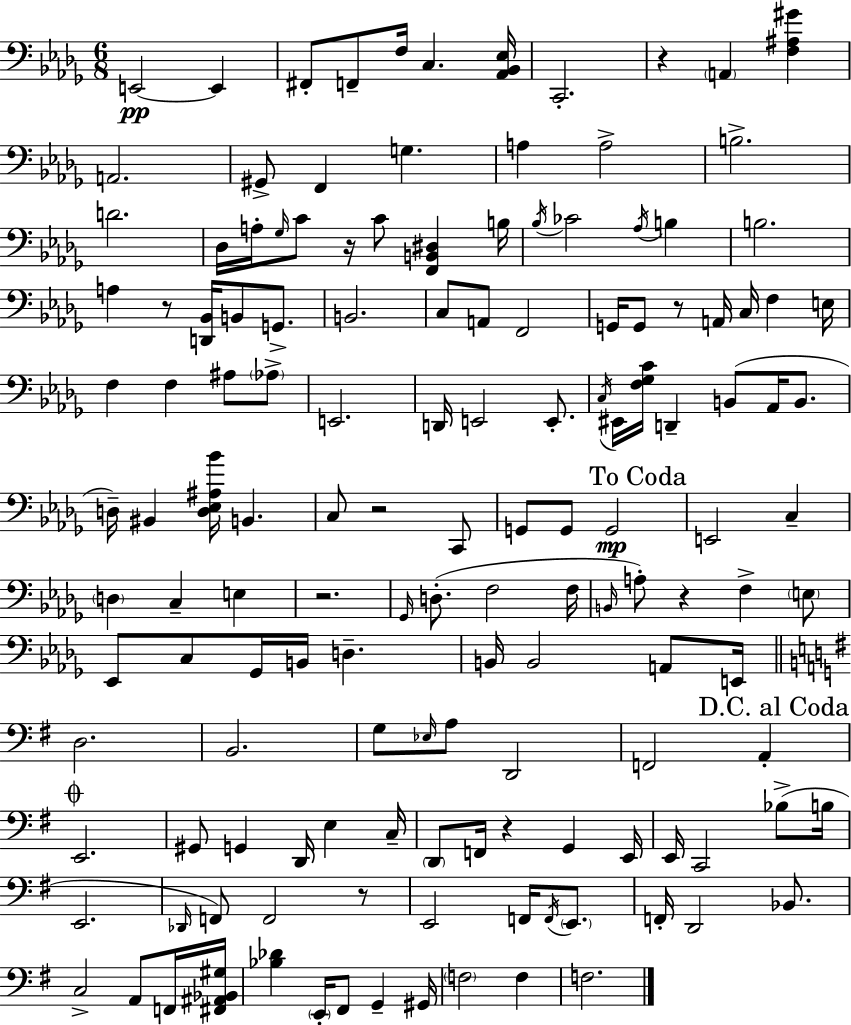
{
  \clef bass
  \numericTimeSignature
  \time 6/8
  \key bes \minor
  e,2~\pp e,4 | fis,8-. f,8-- f16 c4. <aes, bes, ees>16 | c,2.-. | r4 \parenthesize a,4 <f ais gis'>4 | \break a,2. | gis,8-> f,4 g4. | a4 a2-> | b2.-> | \break d'2. | des16 a16-. \grace { ges16 } c'8 r16 c'8 <f, b, dis>4 b16 | \acciaccatura { bes16 } ces'2 \acciaccatura { aes16 } b4 | b2. | \break a4 r8 <d, bes,>16 b,8 g,8.-> | b,2. | c8 a,8 f,2 | g,16 g,8 r8 a,16 c16 f4 e16 | \break f4 f4 ais8 \parenthesize aes8-> | e,2. | d,16 e,2 e,8.-. | \acciaccatura { c16 } eis,16 <f ges c'>16 d,4-- b,8( aes,16 b,8. | \break d16--) bis,4 <d ees ais bes'>16 b,4. | c8 r2 c,8 | g,8 g,8 g,2\mp | \once \override Score.RehearsalMark.break-visibility = #begin-of-line-invisible \once \override Score.RehearsalMark.self-alignment-X = #RIGHT \mark "To Coda" e,2 c4-- | \break \parenthesize d4 c4-- e4 | r2. | \grace { ges,16 } d8.-.( f2 f16 | \grace { b,16 } a8-.) r4 f4-> \parenthesize e8 | \break ees,8 c8 ges,16 b,16 d4.-- | b,16 b,2 a,8 e,16 | \bar "||" \break \key e \minor d2. | b,2. | g8 \grace { ees16 } a8 d,2 | f,2 a,4-. | \break \once \override Score.RehearsalMark.break-visibility = #begin-of-line-invisible \once \override Score.RehearsalMark.self-alignment-X = #RIGHT \mark "D.C. al Coda" <>^\markup { \musicglyph "scripts.coda" } e,2. | gis,8 g,4 d,16 e4 c16-- | \parenthesize d,8 f,16 r4 g,4 e,16 | e,16 c,2 bes8->( b16 | \break e,2. | \grace { des,16 }) f,8 f,2 r8 | e,2 f,16 \acciaccatura { f,16 } \parenthesize e,8. | f,16-. d,2 bes,8. | \break c2-> a,8 f,16 <fis, ais, bes, gis>16 | <bes des'>4 \parenthesize e,16-. fis,8 g,4-- gis,16 | \parenthesize f2 f4 | f2. | \break \bar "|."
}